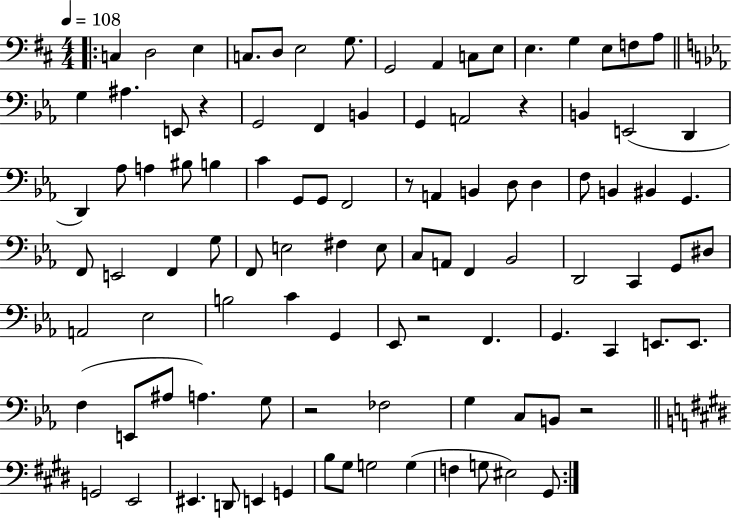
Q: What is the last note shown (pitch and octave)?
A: G#2